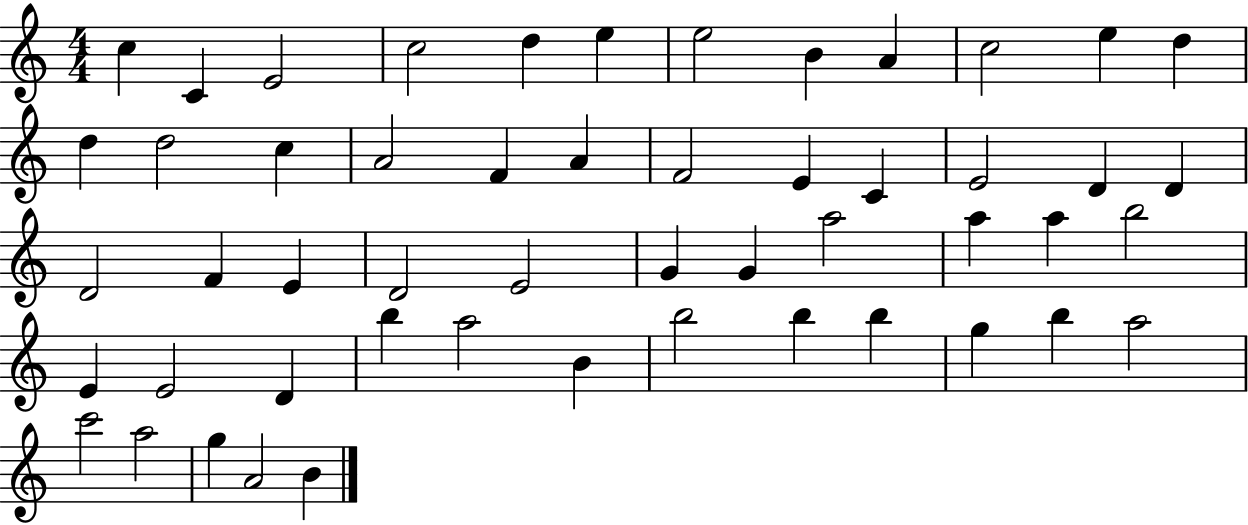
{
  \clef treble
  \numericTimeSignature
  \time 4/4
  \key c \major
  c''4 c'4 e'2 | c''2 d''4 e''4 | e''2 b'4 a'4 | c''2 e''4 d''4 | \break d''4 d''2 c''4 | a'2 f'4 a'4 | f'2 e'4 c'4 | e'2 d'4 d'4 | \break d'2 f'4 e'4 | d'2 e'2 | g'4 g'4 a''2 | a''4 a''4 b''2 | \break e'4 e'2 d'4 | b''4 a''2 b'4 | b''2 b''4 b''4 | g''4 b''4 a''2 | \break c'''2 a''2 | g''4 a'2 b'4 | \bar "|."
}